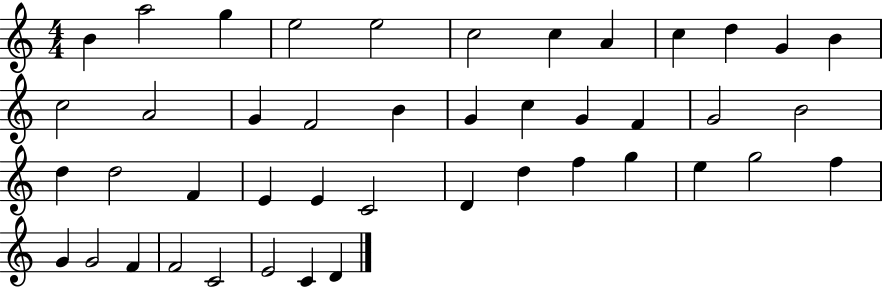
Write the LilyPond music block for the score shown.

{
  \clef treble
  \numericTimeSignature
  \time 4/4
  \key c \major
  b'4 a''2 g''4 | e''2 e''2 | c''2 c''4 a'4 | c''4 d''4 g'4 b'4 | \break c''2 a'2 | g'4 f'2 b'4 | g'4 c''4 g'4 f'4 | g'2 b'2 | \break d''4 d''2 f'4 | e'4 e'4 c'2 | d'4 d''4 f''4 g''4 | e''4 g''2 f''4 | \break g'4 g'2 f'4 | f'2 c'2 | e'2 c'4 d'4 | \bar "|."
}